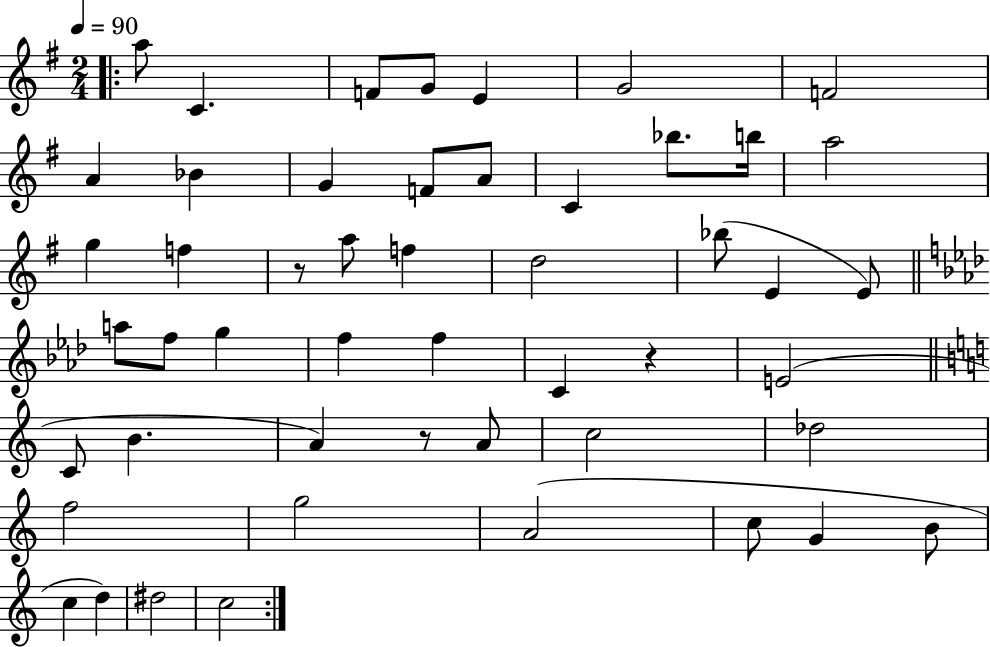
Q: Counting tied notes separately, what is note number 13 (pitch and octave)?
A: C4